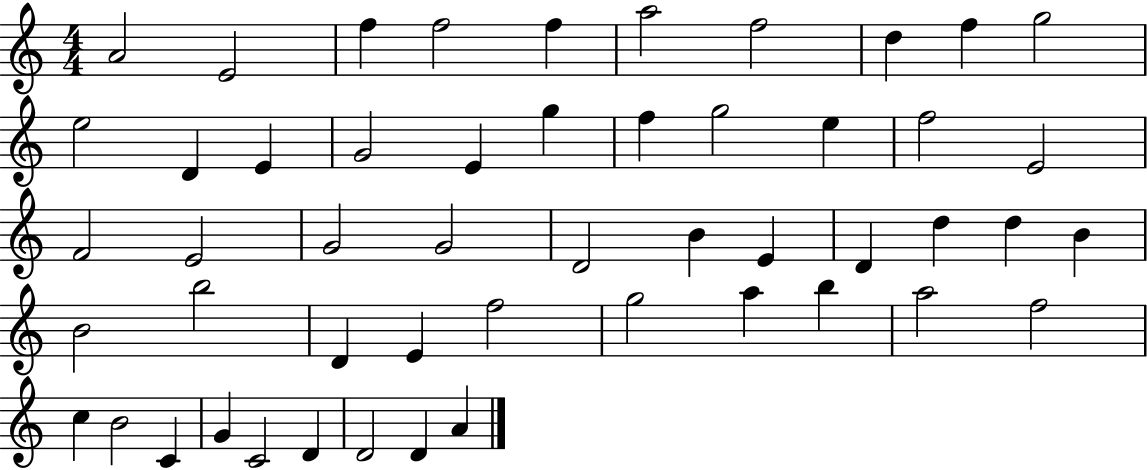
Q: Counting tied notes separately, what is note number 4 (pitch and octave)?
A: F5